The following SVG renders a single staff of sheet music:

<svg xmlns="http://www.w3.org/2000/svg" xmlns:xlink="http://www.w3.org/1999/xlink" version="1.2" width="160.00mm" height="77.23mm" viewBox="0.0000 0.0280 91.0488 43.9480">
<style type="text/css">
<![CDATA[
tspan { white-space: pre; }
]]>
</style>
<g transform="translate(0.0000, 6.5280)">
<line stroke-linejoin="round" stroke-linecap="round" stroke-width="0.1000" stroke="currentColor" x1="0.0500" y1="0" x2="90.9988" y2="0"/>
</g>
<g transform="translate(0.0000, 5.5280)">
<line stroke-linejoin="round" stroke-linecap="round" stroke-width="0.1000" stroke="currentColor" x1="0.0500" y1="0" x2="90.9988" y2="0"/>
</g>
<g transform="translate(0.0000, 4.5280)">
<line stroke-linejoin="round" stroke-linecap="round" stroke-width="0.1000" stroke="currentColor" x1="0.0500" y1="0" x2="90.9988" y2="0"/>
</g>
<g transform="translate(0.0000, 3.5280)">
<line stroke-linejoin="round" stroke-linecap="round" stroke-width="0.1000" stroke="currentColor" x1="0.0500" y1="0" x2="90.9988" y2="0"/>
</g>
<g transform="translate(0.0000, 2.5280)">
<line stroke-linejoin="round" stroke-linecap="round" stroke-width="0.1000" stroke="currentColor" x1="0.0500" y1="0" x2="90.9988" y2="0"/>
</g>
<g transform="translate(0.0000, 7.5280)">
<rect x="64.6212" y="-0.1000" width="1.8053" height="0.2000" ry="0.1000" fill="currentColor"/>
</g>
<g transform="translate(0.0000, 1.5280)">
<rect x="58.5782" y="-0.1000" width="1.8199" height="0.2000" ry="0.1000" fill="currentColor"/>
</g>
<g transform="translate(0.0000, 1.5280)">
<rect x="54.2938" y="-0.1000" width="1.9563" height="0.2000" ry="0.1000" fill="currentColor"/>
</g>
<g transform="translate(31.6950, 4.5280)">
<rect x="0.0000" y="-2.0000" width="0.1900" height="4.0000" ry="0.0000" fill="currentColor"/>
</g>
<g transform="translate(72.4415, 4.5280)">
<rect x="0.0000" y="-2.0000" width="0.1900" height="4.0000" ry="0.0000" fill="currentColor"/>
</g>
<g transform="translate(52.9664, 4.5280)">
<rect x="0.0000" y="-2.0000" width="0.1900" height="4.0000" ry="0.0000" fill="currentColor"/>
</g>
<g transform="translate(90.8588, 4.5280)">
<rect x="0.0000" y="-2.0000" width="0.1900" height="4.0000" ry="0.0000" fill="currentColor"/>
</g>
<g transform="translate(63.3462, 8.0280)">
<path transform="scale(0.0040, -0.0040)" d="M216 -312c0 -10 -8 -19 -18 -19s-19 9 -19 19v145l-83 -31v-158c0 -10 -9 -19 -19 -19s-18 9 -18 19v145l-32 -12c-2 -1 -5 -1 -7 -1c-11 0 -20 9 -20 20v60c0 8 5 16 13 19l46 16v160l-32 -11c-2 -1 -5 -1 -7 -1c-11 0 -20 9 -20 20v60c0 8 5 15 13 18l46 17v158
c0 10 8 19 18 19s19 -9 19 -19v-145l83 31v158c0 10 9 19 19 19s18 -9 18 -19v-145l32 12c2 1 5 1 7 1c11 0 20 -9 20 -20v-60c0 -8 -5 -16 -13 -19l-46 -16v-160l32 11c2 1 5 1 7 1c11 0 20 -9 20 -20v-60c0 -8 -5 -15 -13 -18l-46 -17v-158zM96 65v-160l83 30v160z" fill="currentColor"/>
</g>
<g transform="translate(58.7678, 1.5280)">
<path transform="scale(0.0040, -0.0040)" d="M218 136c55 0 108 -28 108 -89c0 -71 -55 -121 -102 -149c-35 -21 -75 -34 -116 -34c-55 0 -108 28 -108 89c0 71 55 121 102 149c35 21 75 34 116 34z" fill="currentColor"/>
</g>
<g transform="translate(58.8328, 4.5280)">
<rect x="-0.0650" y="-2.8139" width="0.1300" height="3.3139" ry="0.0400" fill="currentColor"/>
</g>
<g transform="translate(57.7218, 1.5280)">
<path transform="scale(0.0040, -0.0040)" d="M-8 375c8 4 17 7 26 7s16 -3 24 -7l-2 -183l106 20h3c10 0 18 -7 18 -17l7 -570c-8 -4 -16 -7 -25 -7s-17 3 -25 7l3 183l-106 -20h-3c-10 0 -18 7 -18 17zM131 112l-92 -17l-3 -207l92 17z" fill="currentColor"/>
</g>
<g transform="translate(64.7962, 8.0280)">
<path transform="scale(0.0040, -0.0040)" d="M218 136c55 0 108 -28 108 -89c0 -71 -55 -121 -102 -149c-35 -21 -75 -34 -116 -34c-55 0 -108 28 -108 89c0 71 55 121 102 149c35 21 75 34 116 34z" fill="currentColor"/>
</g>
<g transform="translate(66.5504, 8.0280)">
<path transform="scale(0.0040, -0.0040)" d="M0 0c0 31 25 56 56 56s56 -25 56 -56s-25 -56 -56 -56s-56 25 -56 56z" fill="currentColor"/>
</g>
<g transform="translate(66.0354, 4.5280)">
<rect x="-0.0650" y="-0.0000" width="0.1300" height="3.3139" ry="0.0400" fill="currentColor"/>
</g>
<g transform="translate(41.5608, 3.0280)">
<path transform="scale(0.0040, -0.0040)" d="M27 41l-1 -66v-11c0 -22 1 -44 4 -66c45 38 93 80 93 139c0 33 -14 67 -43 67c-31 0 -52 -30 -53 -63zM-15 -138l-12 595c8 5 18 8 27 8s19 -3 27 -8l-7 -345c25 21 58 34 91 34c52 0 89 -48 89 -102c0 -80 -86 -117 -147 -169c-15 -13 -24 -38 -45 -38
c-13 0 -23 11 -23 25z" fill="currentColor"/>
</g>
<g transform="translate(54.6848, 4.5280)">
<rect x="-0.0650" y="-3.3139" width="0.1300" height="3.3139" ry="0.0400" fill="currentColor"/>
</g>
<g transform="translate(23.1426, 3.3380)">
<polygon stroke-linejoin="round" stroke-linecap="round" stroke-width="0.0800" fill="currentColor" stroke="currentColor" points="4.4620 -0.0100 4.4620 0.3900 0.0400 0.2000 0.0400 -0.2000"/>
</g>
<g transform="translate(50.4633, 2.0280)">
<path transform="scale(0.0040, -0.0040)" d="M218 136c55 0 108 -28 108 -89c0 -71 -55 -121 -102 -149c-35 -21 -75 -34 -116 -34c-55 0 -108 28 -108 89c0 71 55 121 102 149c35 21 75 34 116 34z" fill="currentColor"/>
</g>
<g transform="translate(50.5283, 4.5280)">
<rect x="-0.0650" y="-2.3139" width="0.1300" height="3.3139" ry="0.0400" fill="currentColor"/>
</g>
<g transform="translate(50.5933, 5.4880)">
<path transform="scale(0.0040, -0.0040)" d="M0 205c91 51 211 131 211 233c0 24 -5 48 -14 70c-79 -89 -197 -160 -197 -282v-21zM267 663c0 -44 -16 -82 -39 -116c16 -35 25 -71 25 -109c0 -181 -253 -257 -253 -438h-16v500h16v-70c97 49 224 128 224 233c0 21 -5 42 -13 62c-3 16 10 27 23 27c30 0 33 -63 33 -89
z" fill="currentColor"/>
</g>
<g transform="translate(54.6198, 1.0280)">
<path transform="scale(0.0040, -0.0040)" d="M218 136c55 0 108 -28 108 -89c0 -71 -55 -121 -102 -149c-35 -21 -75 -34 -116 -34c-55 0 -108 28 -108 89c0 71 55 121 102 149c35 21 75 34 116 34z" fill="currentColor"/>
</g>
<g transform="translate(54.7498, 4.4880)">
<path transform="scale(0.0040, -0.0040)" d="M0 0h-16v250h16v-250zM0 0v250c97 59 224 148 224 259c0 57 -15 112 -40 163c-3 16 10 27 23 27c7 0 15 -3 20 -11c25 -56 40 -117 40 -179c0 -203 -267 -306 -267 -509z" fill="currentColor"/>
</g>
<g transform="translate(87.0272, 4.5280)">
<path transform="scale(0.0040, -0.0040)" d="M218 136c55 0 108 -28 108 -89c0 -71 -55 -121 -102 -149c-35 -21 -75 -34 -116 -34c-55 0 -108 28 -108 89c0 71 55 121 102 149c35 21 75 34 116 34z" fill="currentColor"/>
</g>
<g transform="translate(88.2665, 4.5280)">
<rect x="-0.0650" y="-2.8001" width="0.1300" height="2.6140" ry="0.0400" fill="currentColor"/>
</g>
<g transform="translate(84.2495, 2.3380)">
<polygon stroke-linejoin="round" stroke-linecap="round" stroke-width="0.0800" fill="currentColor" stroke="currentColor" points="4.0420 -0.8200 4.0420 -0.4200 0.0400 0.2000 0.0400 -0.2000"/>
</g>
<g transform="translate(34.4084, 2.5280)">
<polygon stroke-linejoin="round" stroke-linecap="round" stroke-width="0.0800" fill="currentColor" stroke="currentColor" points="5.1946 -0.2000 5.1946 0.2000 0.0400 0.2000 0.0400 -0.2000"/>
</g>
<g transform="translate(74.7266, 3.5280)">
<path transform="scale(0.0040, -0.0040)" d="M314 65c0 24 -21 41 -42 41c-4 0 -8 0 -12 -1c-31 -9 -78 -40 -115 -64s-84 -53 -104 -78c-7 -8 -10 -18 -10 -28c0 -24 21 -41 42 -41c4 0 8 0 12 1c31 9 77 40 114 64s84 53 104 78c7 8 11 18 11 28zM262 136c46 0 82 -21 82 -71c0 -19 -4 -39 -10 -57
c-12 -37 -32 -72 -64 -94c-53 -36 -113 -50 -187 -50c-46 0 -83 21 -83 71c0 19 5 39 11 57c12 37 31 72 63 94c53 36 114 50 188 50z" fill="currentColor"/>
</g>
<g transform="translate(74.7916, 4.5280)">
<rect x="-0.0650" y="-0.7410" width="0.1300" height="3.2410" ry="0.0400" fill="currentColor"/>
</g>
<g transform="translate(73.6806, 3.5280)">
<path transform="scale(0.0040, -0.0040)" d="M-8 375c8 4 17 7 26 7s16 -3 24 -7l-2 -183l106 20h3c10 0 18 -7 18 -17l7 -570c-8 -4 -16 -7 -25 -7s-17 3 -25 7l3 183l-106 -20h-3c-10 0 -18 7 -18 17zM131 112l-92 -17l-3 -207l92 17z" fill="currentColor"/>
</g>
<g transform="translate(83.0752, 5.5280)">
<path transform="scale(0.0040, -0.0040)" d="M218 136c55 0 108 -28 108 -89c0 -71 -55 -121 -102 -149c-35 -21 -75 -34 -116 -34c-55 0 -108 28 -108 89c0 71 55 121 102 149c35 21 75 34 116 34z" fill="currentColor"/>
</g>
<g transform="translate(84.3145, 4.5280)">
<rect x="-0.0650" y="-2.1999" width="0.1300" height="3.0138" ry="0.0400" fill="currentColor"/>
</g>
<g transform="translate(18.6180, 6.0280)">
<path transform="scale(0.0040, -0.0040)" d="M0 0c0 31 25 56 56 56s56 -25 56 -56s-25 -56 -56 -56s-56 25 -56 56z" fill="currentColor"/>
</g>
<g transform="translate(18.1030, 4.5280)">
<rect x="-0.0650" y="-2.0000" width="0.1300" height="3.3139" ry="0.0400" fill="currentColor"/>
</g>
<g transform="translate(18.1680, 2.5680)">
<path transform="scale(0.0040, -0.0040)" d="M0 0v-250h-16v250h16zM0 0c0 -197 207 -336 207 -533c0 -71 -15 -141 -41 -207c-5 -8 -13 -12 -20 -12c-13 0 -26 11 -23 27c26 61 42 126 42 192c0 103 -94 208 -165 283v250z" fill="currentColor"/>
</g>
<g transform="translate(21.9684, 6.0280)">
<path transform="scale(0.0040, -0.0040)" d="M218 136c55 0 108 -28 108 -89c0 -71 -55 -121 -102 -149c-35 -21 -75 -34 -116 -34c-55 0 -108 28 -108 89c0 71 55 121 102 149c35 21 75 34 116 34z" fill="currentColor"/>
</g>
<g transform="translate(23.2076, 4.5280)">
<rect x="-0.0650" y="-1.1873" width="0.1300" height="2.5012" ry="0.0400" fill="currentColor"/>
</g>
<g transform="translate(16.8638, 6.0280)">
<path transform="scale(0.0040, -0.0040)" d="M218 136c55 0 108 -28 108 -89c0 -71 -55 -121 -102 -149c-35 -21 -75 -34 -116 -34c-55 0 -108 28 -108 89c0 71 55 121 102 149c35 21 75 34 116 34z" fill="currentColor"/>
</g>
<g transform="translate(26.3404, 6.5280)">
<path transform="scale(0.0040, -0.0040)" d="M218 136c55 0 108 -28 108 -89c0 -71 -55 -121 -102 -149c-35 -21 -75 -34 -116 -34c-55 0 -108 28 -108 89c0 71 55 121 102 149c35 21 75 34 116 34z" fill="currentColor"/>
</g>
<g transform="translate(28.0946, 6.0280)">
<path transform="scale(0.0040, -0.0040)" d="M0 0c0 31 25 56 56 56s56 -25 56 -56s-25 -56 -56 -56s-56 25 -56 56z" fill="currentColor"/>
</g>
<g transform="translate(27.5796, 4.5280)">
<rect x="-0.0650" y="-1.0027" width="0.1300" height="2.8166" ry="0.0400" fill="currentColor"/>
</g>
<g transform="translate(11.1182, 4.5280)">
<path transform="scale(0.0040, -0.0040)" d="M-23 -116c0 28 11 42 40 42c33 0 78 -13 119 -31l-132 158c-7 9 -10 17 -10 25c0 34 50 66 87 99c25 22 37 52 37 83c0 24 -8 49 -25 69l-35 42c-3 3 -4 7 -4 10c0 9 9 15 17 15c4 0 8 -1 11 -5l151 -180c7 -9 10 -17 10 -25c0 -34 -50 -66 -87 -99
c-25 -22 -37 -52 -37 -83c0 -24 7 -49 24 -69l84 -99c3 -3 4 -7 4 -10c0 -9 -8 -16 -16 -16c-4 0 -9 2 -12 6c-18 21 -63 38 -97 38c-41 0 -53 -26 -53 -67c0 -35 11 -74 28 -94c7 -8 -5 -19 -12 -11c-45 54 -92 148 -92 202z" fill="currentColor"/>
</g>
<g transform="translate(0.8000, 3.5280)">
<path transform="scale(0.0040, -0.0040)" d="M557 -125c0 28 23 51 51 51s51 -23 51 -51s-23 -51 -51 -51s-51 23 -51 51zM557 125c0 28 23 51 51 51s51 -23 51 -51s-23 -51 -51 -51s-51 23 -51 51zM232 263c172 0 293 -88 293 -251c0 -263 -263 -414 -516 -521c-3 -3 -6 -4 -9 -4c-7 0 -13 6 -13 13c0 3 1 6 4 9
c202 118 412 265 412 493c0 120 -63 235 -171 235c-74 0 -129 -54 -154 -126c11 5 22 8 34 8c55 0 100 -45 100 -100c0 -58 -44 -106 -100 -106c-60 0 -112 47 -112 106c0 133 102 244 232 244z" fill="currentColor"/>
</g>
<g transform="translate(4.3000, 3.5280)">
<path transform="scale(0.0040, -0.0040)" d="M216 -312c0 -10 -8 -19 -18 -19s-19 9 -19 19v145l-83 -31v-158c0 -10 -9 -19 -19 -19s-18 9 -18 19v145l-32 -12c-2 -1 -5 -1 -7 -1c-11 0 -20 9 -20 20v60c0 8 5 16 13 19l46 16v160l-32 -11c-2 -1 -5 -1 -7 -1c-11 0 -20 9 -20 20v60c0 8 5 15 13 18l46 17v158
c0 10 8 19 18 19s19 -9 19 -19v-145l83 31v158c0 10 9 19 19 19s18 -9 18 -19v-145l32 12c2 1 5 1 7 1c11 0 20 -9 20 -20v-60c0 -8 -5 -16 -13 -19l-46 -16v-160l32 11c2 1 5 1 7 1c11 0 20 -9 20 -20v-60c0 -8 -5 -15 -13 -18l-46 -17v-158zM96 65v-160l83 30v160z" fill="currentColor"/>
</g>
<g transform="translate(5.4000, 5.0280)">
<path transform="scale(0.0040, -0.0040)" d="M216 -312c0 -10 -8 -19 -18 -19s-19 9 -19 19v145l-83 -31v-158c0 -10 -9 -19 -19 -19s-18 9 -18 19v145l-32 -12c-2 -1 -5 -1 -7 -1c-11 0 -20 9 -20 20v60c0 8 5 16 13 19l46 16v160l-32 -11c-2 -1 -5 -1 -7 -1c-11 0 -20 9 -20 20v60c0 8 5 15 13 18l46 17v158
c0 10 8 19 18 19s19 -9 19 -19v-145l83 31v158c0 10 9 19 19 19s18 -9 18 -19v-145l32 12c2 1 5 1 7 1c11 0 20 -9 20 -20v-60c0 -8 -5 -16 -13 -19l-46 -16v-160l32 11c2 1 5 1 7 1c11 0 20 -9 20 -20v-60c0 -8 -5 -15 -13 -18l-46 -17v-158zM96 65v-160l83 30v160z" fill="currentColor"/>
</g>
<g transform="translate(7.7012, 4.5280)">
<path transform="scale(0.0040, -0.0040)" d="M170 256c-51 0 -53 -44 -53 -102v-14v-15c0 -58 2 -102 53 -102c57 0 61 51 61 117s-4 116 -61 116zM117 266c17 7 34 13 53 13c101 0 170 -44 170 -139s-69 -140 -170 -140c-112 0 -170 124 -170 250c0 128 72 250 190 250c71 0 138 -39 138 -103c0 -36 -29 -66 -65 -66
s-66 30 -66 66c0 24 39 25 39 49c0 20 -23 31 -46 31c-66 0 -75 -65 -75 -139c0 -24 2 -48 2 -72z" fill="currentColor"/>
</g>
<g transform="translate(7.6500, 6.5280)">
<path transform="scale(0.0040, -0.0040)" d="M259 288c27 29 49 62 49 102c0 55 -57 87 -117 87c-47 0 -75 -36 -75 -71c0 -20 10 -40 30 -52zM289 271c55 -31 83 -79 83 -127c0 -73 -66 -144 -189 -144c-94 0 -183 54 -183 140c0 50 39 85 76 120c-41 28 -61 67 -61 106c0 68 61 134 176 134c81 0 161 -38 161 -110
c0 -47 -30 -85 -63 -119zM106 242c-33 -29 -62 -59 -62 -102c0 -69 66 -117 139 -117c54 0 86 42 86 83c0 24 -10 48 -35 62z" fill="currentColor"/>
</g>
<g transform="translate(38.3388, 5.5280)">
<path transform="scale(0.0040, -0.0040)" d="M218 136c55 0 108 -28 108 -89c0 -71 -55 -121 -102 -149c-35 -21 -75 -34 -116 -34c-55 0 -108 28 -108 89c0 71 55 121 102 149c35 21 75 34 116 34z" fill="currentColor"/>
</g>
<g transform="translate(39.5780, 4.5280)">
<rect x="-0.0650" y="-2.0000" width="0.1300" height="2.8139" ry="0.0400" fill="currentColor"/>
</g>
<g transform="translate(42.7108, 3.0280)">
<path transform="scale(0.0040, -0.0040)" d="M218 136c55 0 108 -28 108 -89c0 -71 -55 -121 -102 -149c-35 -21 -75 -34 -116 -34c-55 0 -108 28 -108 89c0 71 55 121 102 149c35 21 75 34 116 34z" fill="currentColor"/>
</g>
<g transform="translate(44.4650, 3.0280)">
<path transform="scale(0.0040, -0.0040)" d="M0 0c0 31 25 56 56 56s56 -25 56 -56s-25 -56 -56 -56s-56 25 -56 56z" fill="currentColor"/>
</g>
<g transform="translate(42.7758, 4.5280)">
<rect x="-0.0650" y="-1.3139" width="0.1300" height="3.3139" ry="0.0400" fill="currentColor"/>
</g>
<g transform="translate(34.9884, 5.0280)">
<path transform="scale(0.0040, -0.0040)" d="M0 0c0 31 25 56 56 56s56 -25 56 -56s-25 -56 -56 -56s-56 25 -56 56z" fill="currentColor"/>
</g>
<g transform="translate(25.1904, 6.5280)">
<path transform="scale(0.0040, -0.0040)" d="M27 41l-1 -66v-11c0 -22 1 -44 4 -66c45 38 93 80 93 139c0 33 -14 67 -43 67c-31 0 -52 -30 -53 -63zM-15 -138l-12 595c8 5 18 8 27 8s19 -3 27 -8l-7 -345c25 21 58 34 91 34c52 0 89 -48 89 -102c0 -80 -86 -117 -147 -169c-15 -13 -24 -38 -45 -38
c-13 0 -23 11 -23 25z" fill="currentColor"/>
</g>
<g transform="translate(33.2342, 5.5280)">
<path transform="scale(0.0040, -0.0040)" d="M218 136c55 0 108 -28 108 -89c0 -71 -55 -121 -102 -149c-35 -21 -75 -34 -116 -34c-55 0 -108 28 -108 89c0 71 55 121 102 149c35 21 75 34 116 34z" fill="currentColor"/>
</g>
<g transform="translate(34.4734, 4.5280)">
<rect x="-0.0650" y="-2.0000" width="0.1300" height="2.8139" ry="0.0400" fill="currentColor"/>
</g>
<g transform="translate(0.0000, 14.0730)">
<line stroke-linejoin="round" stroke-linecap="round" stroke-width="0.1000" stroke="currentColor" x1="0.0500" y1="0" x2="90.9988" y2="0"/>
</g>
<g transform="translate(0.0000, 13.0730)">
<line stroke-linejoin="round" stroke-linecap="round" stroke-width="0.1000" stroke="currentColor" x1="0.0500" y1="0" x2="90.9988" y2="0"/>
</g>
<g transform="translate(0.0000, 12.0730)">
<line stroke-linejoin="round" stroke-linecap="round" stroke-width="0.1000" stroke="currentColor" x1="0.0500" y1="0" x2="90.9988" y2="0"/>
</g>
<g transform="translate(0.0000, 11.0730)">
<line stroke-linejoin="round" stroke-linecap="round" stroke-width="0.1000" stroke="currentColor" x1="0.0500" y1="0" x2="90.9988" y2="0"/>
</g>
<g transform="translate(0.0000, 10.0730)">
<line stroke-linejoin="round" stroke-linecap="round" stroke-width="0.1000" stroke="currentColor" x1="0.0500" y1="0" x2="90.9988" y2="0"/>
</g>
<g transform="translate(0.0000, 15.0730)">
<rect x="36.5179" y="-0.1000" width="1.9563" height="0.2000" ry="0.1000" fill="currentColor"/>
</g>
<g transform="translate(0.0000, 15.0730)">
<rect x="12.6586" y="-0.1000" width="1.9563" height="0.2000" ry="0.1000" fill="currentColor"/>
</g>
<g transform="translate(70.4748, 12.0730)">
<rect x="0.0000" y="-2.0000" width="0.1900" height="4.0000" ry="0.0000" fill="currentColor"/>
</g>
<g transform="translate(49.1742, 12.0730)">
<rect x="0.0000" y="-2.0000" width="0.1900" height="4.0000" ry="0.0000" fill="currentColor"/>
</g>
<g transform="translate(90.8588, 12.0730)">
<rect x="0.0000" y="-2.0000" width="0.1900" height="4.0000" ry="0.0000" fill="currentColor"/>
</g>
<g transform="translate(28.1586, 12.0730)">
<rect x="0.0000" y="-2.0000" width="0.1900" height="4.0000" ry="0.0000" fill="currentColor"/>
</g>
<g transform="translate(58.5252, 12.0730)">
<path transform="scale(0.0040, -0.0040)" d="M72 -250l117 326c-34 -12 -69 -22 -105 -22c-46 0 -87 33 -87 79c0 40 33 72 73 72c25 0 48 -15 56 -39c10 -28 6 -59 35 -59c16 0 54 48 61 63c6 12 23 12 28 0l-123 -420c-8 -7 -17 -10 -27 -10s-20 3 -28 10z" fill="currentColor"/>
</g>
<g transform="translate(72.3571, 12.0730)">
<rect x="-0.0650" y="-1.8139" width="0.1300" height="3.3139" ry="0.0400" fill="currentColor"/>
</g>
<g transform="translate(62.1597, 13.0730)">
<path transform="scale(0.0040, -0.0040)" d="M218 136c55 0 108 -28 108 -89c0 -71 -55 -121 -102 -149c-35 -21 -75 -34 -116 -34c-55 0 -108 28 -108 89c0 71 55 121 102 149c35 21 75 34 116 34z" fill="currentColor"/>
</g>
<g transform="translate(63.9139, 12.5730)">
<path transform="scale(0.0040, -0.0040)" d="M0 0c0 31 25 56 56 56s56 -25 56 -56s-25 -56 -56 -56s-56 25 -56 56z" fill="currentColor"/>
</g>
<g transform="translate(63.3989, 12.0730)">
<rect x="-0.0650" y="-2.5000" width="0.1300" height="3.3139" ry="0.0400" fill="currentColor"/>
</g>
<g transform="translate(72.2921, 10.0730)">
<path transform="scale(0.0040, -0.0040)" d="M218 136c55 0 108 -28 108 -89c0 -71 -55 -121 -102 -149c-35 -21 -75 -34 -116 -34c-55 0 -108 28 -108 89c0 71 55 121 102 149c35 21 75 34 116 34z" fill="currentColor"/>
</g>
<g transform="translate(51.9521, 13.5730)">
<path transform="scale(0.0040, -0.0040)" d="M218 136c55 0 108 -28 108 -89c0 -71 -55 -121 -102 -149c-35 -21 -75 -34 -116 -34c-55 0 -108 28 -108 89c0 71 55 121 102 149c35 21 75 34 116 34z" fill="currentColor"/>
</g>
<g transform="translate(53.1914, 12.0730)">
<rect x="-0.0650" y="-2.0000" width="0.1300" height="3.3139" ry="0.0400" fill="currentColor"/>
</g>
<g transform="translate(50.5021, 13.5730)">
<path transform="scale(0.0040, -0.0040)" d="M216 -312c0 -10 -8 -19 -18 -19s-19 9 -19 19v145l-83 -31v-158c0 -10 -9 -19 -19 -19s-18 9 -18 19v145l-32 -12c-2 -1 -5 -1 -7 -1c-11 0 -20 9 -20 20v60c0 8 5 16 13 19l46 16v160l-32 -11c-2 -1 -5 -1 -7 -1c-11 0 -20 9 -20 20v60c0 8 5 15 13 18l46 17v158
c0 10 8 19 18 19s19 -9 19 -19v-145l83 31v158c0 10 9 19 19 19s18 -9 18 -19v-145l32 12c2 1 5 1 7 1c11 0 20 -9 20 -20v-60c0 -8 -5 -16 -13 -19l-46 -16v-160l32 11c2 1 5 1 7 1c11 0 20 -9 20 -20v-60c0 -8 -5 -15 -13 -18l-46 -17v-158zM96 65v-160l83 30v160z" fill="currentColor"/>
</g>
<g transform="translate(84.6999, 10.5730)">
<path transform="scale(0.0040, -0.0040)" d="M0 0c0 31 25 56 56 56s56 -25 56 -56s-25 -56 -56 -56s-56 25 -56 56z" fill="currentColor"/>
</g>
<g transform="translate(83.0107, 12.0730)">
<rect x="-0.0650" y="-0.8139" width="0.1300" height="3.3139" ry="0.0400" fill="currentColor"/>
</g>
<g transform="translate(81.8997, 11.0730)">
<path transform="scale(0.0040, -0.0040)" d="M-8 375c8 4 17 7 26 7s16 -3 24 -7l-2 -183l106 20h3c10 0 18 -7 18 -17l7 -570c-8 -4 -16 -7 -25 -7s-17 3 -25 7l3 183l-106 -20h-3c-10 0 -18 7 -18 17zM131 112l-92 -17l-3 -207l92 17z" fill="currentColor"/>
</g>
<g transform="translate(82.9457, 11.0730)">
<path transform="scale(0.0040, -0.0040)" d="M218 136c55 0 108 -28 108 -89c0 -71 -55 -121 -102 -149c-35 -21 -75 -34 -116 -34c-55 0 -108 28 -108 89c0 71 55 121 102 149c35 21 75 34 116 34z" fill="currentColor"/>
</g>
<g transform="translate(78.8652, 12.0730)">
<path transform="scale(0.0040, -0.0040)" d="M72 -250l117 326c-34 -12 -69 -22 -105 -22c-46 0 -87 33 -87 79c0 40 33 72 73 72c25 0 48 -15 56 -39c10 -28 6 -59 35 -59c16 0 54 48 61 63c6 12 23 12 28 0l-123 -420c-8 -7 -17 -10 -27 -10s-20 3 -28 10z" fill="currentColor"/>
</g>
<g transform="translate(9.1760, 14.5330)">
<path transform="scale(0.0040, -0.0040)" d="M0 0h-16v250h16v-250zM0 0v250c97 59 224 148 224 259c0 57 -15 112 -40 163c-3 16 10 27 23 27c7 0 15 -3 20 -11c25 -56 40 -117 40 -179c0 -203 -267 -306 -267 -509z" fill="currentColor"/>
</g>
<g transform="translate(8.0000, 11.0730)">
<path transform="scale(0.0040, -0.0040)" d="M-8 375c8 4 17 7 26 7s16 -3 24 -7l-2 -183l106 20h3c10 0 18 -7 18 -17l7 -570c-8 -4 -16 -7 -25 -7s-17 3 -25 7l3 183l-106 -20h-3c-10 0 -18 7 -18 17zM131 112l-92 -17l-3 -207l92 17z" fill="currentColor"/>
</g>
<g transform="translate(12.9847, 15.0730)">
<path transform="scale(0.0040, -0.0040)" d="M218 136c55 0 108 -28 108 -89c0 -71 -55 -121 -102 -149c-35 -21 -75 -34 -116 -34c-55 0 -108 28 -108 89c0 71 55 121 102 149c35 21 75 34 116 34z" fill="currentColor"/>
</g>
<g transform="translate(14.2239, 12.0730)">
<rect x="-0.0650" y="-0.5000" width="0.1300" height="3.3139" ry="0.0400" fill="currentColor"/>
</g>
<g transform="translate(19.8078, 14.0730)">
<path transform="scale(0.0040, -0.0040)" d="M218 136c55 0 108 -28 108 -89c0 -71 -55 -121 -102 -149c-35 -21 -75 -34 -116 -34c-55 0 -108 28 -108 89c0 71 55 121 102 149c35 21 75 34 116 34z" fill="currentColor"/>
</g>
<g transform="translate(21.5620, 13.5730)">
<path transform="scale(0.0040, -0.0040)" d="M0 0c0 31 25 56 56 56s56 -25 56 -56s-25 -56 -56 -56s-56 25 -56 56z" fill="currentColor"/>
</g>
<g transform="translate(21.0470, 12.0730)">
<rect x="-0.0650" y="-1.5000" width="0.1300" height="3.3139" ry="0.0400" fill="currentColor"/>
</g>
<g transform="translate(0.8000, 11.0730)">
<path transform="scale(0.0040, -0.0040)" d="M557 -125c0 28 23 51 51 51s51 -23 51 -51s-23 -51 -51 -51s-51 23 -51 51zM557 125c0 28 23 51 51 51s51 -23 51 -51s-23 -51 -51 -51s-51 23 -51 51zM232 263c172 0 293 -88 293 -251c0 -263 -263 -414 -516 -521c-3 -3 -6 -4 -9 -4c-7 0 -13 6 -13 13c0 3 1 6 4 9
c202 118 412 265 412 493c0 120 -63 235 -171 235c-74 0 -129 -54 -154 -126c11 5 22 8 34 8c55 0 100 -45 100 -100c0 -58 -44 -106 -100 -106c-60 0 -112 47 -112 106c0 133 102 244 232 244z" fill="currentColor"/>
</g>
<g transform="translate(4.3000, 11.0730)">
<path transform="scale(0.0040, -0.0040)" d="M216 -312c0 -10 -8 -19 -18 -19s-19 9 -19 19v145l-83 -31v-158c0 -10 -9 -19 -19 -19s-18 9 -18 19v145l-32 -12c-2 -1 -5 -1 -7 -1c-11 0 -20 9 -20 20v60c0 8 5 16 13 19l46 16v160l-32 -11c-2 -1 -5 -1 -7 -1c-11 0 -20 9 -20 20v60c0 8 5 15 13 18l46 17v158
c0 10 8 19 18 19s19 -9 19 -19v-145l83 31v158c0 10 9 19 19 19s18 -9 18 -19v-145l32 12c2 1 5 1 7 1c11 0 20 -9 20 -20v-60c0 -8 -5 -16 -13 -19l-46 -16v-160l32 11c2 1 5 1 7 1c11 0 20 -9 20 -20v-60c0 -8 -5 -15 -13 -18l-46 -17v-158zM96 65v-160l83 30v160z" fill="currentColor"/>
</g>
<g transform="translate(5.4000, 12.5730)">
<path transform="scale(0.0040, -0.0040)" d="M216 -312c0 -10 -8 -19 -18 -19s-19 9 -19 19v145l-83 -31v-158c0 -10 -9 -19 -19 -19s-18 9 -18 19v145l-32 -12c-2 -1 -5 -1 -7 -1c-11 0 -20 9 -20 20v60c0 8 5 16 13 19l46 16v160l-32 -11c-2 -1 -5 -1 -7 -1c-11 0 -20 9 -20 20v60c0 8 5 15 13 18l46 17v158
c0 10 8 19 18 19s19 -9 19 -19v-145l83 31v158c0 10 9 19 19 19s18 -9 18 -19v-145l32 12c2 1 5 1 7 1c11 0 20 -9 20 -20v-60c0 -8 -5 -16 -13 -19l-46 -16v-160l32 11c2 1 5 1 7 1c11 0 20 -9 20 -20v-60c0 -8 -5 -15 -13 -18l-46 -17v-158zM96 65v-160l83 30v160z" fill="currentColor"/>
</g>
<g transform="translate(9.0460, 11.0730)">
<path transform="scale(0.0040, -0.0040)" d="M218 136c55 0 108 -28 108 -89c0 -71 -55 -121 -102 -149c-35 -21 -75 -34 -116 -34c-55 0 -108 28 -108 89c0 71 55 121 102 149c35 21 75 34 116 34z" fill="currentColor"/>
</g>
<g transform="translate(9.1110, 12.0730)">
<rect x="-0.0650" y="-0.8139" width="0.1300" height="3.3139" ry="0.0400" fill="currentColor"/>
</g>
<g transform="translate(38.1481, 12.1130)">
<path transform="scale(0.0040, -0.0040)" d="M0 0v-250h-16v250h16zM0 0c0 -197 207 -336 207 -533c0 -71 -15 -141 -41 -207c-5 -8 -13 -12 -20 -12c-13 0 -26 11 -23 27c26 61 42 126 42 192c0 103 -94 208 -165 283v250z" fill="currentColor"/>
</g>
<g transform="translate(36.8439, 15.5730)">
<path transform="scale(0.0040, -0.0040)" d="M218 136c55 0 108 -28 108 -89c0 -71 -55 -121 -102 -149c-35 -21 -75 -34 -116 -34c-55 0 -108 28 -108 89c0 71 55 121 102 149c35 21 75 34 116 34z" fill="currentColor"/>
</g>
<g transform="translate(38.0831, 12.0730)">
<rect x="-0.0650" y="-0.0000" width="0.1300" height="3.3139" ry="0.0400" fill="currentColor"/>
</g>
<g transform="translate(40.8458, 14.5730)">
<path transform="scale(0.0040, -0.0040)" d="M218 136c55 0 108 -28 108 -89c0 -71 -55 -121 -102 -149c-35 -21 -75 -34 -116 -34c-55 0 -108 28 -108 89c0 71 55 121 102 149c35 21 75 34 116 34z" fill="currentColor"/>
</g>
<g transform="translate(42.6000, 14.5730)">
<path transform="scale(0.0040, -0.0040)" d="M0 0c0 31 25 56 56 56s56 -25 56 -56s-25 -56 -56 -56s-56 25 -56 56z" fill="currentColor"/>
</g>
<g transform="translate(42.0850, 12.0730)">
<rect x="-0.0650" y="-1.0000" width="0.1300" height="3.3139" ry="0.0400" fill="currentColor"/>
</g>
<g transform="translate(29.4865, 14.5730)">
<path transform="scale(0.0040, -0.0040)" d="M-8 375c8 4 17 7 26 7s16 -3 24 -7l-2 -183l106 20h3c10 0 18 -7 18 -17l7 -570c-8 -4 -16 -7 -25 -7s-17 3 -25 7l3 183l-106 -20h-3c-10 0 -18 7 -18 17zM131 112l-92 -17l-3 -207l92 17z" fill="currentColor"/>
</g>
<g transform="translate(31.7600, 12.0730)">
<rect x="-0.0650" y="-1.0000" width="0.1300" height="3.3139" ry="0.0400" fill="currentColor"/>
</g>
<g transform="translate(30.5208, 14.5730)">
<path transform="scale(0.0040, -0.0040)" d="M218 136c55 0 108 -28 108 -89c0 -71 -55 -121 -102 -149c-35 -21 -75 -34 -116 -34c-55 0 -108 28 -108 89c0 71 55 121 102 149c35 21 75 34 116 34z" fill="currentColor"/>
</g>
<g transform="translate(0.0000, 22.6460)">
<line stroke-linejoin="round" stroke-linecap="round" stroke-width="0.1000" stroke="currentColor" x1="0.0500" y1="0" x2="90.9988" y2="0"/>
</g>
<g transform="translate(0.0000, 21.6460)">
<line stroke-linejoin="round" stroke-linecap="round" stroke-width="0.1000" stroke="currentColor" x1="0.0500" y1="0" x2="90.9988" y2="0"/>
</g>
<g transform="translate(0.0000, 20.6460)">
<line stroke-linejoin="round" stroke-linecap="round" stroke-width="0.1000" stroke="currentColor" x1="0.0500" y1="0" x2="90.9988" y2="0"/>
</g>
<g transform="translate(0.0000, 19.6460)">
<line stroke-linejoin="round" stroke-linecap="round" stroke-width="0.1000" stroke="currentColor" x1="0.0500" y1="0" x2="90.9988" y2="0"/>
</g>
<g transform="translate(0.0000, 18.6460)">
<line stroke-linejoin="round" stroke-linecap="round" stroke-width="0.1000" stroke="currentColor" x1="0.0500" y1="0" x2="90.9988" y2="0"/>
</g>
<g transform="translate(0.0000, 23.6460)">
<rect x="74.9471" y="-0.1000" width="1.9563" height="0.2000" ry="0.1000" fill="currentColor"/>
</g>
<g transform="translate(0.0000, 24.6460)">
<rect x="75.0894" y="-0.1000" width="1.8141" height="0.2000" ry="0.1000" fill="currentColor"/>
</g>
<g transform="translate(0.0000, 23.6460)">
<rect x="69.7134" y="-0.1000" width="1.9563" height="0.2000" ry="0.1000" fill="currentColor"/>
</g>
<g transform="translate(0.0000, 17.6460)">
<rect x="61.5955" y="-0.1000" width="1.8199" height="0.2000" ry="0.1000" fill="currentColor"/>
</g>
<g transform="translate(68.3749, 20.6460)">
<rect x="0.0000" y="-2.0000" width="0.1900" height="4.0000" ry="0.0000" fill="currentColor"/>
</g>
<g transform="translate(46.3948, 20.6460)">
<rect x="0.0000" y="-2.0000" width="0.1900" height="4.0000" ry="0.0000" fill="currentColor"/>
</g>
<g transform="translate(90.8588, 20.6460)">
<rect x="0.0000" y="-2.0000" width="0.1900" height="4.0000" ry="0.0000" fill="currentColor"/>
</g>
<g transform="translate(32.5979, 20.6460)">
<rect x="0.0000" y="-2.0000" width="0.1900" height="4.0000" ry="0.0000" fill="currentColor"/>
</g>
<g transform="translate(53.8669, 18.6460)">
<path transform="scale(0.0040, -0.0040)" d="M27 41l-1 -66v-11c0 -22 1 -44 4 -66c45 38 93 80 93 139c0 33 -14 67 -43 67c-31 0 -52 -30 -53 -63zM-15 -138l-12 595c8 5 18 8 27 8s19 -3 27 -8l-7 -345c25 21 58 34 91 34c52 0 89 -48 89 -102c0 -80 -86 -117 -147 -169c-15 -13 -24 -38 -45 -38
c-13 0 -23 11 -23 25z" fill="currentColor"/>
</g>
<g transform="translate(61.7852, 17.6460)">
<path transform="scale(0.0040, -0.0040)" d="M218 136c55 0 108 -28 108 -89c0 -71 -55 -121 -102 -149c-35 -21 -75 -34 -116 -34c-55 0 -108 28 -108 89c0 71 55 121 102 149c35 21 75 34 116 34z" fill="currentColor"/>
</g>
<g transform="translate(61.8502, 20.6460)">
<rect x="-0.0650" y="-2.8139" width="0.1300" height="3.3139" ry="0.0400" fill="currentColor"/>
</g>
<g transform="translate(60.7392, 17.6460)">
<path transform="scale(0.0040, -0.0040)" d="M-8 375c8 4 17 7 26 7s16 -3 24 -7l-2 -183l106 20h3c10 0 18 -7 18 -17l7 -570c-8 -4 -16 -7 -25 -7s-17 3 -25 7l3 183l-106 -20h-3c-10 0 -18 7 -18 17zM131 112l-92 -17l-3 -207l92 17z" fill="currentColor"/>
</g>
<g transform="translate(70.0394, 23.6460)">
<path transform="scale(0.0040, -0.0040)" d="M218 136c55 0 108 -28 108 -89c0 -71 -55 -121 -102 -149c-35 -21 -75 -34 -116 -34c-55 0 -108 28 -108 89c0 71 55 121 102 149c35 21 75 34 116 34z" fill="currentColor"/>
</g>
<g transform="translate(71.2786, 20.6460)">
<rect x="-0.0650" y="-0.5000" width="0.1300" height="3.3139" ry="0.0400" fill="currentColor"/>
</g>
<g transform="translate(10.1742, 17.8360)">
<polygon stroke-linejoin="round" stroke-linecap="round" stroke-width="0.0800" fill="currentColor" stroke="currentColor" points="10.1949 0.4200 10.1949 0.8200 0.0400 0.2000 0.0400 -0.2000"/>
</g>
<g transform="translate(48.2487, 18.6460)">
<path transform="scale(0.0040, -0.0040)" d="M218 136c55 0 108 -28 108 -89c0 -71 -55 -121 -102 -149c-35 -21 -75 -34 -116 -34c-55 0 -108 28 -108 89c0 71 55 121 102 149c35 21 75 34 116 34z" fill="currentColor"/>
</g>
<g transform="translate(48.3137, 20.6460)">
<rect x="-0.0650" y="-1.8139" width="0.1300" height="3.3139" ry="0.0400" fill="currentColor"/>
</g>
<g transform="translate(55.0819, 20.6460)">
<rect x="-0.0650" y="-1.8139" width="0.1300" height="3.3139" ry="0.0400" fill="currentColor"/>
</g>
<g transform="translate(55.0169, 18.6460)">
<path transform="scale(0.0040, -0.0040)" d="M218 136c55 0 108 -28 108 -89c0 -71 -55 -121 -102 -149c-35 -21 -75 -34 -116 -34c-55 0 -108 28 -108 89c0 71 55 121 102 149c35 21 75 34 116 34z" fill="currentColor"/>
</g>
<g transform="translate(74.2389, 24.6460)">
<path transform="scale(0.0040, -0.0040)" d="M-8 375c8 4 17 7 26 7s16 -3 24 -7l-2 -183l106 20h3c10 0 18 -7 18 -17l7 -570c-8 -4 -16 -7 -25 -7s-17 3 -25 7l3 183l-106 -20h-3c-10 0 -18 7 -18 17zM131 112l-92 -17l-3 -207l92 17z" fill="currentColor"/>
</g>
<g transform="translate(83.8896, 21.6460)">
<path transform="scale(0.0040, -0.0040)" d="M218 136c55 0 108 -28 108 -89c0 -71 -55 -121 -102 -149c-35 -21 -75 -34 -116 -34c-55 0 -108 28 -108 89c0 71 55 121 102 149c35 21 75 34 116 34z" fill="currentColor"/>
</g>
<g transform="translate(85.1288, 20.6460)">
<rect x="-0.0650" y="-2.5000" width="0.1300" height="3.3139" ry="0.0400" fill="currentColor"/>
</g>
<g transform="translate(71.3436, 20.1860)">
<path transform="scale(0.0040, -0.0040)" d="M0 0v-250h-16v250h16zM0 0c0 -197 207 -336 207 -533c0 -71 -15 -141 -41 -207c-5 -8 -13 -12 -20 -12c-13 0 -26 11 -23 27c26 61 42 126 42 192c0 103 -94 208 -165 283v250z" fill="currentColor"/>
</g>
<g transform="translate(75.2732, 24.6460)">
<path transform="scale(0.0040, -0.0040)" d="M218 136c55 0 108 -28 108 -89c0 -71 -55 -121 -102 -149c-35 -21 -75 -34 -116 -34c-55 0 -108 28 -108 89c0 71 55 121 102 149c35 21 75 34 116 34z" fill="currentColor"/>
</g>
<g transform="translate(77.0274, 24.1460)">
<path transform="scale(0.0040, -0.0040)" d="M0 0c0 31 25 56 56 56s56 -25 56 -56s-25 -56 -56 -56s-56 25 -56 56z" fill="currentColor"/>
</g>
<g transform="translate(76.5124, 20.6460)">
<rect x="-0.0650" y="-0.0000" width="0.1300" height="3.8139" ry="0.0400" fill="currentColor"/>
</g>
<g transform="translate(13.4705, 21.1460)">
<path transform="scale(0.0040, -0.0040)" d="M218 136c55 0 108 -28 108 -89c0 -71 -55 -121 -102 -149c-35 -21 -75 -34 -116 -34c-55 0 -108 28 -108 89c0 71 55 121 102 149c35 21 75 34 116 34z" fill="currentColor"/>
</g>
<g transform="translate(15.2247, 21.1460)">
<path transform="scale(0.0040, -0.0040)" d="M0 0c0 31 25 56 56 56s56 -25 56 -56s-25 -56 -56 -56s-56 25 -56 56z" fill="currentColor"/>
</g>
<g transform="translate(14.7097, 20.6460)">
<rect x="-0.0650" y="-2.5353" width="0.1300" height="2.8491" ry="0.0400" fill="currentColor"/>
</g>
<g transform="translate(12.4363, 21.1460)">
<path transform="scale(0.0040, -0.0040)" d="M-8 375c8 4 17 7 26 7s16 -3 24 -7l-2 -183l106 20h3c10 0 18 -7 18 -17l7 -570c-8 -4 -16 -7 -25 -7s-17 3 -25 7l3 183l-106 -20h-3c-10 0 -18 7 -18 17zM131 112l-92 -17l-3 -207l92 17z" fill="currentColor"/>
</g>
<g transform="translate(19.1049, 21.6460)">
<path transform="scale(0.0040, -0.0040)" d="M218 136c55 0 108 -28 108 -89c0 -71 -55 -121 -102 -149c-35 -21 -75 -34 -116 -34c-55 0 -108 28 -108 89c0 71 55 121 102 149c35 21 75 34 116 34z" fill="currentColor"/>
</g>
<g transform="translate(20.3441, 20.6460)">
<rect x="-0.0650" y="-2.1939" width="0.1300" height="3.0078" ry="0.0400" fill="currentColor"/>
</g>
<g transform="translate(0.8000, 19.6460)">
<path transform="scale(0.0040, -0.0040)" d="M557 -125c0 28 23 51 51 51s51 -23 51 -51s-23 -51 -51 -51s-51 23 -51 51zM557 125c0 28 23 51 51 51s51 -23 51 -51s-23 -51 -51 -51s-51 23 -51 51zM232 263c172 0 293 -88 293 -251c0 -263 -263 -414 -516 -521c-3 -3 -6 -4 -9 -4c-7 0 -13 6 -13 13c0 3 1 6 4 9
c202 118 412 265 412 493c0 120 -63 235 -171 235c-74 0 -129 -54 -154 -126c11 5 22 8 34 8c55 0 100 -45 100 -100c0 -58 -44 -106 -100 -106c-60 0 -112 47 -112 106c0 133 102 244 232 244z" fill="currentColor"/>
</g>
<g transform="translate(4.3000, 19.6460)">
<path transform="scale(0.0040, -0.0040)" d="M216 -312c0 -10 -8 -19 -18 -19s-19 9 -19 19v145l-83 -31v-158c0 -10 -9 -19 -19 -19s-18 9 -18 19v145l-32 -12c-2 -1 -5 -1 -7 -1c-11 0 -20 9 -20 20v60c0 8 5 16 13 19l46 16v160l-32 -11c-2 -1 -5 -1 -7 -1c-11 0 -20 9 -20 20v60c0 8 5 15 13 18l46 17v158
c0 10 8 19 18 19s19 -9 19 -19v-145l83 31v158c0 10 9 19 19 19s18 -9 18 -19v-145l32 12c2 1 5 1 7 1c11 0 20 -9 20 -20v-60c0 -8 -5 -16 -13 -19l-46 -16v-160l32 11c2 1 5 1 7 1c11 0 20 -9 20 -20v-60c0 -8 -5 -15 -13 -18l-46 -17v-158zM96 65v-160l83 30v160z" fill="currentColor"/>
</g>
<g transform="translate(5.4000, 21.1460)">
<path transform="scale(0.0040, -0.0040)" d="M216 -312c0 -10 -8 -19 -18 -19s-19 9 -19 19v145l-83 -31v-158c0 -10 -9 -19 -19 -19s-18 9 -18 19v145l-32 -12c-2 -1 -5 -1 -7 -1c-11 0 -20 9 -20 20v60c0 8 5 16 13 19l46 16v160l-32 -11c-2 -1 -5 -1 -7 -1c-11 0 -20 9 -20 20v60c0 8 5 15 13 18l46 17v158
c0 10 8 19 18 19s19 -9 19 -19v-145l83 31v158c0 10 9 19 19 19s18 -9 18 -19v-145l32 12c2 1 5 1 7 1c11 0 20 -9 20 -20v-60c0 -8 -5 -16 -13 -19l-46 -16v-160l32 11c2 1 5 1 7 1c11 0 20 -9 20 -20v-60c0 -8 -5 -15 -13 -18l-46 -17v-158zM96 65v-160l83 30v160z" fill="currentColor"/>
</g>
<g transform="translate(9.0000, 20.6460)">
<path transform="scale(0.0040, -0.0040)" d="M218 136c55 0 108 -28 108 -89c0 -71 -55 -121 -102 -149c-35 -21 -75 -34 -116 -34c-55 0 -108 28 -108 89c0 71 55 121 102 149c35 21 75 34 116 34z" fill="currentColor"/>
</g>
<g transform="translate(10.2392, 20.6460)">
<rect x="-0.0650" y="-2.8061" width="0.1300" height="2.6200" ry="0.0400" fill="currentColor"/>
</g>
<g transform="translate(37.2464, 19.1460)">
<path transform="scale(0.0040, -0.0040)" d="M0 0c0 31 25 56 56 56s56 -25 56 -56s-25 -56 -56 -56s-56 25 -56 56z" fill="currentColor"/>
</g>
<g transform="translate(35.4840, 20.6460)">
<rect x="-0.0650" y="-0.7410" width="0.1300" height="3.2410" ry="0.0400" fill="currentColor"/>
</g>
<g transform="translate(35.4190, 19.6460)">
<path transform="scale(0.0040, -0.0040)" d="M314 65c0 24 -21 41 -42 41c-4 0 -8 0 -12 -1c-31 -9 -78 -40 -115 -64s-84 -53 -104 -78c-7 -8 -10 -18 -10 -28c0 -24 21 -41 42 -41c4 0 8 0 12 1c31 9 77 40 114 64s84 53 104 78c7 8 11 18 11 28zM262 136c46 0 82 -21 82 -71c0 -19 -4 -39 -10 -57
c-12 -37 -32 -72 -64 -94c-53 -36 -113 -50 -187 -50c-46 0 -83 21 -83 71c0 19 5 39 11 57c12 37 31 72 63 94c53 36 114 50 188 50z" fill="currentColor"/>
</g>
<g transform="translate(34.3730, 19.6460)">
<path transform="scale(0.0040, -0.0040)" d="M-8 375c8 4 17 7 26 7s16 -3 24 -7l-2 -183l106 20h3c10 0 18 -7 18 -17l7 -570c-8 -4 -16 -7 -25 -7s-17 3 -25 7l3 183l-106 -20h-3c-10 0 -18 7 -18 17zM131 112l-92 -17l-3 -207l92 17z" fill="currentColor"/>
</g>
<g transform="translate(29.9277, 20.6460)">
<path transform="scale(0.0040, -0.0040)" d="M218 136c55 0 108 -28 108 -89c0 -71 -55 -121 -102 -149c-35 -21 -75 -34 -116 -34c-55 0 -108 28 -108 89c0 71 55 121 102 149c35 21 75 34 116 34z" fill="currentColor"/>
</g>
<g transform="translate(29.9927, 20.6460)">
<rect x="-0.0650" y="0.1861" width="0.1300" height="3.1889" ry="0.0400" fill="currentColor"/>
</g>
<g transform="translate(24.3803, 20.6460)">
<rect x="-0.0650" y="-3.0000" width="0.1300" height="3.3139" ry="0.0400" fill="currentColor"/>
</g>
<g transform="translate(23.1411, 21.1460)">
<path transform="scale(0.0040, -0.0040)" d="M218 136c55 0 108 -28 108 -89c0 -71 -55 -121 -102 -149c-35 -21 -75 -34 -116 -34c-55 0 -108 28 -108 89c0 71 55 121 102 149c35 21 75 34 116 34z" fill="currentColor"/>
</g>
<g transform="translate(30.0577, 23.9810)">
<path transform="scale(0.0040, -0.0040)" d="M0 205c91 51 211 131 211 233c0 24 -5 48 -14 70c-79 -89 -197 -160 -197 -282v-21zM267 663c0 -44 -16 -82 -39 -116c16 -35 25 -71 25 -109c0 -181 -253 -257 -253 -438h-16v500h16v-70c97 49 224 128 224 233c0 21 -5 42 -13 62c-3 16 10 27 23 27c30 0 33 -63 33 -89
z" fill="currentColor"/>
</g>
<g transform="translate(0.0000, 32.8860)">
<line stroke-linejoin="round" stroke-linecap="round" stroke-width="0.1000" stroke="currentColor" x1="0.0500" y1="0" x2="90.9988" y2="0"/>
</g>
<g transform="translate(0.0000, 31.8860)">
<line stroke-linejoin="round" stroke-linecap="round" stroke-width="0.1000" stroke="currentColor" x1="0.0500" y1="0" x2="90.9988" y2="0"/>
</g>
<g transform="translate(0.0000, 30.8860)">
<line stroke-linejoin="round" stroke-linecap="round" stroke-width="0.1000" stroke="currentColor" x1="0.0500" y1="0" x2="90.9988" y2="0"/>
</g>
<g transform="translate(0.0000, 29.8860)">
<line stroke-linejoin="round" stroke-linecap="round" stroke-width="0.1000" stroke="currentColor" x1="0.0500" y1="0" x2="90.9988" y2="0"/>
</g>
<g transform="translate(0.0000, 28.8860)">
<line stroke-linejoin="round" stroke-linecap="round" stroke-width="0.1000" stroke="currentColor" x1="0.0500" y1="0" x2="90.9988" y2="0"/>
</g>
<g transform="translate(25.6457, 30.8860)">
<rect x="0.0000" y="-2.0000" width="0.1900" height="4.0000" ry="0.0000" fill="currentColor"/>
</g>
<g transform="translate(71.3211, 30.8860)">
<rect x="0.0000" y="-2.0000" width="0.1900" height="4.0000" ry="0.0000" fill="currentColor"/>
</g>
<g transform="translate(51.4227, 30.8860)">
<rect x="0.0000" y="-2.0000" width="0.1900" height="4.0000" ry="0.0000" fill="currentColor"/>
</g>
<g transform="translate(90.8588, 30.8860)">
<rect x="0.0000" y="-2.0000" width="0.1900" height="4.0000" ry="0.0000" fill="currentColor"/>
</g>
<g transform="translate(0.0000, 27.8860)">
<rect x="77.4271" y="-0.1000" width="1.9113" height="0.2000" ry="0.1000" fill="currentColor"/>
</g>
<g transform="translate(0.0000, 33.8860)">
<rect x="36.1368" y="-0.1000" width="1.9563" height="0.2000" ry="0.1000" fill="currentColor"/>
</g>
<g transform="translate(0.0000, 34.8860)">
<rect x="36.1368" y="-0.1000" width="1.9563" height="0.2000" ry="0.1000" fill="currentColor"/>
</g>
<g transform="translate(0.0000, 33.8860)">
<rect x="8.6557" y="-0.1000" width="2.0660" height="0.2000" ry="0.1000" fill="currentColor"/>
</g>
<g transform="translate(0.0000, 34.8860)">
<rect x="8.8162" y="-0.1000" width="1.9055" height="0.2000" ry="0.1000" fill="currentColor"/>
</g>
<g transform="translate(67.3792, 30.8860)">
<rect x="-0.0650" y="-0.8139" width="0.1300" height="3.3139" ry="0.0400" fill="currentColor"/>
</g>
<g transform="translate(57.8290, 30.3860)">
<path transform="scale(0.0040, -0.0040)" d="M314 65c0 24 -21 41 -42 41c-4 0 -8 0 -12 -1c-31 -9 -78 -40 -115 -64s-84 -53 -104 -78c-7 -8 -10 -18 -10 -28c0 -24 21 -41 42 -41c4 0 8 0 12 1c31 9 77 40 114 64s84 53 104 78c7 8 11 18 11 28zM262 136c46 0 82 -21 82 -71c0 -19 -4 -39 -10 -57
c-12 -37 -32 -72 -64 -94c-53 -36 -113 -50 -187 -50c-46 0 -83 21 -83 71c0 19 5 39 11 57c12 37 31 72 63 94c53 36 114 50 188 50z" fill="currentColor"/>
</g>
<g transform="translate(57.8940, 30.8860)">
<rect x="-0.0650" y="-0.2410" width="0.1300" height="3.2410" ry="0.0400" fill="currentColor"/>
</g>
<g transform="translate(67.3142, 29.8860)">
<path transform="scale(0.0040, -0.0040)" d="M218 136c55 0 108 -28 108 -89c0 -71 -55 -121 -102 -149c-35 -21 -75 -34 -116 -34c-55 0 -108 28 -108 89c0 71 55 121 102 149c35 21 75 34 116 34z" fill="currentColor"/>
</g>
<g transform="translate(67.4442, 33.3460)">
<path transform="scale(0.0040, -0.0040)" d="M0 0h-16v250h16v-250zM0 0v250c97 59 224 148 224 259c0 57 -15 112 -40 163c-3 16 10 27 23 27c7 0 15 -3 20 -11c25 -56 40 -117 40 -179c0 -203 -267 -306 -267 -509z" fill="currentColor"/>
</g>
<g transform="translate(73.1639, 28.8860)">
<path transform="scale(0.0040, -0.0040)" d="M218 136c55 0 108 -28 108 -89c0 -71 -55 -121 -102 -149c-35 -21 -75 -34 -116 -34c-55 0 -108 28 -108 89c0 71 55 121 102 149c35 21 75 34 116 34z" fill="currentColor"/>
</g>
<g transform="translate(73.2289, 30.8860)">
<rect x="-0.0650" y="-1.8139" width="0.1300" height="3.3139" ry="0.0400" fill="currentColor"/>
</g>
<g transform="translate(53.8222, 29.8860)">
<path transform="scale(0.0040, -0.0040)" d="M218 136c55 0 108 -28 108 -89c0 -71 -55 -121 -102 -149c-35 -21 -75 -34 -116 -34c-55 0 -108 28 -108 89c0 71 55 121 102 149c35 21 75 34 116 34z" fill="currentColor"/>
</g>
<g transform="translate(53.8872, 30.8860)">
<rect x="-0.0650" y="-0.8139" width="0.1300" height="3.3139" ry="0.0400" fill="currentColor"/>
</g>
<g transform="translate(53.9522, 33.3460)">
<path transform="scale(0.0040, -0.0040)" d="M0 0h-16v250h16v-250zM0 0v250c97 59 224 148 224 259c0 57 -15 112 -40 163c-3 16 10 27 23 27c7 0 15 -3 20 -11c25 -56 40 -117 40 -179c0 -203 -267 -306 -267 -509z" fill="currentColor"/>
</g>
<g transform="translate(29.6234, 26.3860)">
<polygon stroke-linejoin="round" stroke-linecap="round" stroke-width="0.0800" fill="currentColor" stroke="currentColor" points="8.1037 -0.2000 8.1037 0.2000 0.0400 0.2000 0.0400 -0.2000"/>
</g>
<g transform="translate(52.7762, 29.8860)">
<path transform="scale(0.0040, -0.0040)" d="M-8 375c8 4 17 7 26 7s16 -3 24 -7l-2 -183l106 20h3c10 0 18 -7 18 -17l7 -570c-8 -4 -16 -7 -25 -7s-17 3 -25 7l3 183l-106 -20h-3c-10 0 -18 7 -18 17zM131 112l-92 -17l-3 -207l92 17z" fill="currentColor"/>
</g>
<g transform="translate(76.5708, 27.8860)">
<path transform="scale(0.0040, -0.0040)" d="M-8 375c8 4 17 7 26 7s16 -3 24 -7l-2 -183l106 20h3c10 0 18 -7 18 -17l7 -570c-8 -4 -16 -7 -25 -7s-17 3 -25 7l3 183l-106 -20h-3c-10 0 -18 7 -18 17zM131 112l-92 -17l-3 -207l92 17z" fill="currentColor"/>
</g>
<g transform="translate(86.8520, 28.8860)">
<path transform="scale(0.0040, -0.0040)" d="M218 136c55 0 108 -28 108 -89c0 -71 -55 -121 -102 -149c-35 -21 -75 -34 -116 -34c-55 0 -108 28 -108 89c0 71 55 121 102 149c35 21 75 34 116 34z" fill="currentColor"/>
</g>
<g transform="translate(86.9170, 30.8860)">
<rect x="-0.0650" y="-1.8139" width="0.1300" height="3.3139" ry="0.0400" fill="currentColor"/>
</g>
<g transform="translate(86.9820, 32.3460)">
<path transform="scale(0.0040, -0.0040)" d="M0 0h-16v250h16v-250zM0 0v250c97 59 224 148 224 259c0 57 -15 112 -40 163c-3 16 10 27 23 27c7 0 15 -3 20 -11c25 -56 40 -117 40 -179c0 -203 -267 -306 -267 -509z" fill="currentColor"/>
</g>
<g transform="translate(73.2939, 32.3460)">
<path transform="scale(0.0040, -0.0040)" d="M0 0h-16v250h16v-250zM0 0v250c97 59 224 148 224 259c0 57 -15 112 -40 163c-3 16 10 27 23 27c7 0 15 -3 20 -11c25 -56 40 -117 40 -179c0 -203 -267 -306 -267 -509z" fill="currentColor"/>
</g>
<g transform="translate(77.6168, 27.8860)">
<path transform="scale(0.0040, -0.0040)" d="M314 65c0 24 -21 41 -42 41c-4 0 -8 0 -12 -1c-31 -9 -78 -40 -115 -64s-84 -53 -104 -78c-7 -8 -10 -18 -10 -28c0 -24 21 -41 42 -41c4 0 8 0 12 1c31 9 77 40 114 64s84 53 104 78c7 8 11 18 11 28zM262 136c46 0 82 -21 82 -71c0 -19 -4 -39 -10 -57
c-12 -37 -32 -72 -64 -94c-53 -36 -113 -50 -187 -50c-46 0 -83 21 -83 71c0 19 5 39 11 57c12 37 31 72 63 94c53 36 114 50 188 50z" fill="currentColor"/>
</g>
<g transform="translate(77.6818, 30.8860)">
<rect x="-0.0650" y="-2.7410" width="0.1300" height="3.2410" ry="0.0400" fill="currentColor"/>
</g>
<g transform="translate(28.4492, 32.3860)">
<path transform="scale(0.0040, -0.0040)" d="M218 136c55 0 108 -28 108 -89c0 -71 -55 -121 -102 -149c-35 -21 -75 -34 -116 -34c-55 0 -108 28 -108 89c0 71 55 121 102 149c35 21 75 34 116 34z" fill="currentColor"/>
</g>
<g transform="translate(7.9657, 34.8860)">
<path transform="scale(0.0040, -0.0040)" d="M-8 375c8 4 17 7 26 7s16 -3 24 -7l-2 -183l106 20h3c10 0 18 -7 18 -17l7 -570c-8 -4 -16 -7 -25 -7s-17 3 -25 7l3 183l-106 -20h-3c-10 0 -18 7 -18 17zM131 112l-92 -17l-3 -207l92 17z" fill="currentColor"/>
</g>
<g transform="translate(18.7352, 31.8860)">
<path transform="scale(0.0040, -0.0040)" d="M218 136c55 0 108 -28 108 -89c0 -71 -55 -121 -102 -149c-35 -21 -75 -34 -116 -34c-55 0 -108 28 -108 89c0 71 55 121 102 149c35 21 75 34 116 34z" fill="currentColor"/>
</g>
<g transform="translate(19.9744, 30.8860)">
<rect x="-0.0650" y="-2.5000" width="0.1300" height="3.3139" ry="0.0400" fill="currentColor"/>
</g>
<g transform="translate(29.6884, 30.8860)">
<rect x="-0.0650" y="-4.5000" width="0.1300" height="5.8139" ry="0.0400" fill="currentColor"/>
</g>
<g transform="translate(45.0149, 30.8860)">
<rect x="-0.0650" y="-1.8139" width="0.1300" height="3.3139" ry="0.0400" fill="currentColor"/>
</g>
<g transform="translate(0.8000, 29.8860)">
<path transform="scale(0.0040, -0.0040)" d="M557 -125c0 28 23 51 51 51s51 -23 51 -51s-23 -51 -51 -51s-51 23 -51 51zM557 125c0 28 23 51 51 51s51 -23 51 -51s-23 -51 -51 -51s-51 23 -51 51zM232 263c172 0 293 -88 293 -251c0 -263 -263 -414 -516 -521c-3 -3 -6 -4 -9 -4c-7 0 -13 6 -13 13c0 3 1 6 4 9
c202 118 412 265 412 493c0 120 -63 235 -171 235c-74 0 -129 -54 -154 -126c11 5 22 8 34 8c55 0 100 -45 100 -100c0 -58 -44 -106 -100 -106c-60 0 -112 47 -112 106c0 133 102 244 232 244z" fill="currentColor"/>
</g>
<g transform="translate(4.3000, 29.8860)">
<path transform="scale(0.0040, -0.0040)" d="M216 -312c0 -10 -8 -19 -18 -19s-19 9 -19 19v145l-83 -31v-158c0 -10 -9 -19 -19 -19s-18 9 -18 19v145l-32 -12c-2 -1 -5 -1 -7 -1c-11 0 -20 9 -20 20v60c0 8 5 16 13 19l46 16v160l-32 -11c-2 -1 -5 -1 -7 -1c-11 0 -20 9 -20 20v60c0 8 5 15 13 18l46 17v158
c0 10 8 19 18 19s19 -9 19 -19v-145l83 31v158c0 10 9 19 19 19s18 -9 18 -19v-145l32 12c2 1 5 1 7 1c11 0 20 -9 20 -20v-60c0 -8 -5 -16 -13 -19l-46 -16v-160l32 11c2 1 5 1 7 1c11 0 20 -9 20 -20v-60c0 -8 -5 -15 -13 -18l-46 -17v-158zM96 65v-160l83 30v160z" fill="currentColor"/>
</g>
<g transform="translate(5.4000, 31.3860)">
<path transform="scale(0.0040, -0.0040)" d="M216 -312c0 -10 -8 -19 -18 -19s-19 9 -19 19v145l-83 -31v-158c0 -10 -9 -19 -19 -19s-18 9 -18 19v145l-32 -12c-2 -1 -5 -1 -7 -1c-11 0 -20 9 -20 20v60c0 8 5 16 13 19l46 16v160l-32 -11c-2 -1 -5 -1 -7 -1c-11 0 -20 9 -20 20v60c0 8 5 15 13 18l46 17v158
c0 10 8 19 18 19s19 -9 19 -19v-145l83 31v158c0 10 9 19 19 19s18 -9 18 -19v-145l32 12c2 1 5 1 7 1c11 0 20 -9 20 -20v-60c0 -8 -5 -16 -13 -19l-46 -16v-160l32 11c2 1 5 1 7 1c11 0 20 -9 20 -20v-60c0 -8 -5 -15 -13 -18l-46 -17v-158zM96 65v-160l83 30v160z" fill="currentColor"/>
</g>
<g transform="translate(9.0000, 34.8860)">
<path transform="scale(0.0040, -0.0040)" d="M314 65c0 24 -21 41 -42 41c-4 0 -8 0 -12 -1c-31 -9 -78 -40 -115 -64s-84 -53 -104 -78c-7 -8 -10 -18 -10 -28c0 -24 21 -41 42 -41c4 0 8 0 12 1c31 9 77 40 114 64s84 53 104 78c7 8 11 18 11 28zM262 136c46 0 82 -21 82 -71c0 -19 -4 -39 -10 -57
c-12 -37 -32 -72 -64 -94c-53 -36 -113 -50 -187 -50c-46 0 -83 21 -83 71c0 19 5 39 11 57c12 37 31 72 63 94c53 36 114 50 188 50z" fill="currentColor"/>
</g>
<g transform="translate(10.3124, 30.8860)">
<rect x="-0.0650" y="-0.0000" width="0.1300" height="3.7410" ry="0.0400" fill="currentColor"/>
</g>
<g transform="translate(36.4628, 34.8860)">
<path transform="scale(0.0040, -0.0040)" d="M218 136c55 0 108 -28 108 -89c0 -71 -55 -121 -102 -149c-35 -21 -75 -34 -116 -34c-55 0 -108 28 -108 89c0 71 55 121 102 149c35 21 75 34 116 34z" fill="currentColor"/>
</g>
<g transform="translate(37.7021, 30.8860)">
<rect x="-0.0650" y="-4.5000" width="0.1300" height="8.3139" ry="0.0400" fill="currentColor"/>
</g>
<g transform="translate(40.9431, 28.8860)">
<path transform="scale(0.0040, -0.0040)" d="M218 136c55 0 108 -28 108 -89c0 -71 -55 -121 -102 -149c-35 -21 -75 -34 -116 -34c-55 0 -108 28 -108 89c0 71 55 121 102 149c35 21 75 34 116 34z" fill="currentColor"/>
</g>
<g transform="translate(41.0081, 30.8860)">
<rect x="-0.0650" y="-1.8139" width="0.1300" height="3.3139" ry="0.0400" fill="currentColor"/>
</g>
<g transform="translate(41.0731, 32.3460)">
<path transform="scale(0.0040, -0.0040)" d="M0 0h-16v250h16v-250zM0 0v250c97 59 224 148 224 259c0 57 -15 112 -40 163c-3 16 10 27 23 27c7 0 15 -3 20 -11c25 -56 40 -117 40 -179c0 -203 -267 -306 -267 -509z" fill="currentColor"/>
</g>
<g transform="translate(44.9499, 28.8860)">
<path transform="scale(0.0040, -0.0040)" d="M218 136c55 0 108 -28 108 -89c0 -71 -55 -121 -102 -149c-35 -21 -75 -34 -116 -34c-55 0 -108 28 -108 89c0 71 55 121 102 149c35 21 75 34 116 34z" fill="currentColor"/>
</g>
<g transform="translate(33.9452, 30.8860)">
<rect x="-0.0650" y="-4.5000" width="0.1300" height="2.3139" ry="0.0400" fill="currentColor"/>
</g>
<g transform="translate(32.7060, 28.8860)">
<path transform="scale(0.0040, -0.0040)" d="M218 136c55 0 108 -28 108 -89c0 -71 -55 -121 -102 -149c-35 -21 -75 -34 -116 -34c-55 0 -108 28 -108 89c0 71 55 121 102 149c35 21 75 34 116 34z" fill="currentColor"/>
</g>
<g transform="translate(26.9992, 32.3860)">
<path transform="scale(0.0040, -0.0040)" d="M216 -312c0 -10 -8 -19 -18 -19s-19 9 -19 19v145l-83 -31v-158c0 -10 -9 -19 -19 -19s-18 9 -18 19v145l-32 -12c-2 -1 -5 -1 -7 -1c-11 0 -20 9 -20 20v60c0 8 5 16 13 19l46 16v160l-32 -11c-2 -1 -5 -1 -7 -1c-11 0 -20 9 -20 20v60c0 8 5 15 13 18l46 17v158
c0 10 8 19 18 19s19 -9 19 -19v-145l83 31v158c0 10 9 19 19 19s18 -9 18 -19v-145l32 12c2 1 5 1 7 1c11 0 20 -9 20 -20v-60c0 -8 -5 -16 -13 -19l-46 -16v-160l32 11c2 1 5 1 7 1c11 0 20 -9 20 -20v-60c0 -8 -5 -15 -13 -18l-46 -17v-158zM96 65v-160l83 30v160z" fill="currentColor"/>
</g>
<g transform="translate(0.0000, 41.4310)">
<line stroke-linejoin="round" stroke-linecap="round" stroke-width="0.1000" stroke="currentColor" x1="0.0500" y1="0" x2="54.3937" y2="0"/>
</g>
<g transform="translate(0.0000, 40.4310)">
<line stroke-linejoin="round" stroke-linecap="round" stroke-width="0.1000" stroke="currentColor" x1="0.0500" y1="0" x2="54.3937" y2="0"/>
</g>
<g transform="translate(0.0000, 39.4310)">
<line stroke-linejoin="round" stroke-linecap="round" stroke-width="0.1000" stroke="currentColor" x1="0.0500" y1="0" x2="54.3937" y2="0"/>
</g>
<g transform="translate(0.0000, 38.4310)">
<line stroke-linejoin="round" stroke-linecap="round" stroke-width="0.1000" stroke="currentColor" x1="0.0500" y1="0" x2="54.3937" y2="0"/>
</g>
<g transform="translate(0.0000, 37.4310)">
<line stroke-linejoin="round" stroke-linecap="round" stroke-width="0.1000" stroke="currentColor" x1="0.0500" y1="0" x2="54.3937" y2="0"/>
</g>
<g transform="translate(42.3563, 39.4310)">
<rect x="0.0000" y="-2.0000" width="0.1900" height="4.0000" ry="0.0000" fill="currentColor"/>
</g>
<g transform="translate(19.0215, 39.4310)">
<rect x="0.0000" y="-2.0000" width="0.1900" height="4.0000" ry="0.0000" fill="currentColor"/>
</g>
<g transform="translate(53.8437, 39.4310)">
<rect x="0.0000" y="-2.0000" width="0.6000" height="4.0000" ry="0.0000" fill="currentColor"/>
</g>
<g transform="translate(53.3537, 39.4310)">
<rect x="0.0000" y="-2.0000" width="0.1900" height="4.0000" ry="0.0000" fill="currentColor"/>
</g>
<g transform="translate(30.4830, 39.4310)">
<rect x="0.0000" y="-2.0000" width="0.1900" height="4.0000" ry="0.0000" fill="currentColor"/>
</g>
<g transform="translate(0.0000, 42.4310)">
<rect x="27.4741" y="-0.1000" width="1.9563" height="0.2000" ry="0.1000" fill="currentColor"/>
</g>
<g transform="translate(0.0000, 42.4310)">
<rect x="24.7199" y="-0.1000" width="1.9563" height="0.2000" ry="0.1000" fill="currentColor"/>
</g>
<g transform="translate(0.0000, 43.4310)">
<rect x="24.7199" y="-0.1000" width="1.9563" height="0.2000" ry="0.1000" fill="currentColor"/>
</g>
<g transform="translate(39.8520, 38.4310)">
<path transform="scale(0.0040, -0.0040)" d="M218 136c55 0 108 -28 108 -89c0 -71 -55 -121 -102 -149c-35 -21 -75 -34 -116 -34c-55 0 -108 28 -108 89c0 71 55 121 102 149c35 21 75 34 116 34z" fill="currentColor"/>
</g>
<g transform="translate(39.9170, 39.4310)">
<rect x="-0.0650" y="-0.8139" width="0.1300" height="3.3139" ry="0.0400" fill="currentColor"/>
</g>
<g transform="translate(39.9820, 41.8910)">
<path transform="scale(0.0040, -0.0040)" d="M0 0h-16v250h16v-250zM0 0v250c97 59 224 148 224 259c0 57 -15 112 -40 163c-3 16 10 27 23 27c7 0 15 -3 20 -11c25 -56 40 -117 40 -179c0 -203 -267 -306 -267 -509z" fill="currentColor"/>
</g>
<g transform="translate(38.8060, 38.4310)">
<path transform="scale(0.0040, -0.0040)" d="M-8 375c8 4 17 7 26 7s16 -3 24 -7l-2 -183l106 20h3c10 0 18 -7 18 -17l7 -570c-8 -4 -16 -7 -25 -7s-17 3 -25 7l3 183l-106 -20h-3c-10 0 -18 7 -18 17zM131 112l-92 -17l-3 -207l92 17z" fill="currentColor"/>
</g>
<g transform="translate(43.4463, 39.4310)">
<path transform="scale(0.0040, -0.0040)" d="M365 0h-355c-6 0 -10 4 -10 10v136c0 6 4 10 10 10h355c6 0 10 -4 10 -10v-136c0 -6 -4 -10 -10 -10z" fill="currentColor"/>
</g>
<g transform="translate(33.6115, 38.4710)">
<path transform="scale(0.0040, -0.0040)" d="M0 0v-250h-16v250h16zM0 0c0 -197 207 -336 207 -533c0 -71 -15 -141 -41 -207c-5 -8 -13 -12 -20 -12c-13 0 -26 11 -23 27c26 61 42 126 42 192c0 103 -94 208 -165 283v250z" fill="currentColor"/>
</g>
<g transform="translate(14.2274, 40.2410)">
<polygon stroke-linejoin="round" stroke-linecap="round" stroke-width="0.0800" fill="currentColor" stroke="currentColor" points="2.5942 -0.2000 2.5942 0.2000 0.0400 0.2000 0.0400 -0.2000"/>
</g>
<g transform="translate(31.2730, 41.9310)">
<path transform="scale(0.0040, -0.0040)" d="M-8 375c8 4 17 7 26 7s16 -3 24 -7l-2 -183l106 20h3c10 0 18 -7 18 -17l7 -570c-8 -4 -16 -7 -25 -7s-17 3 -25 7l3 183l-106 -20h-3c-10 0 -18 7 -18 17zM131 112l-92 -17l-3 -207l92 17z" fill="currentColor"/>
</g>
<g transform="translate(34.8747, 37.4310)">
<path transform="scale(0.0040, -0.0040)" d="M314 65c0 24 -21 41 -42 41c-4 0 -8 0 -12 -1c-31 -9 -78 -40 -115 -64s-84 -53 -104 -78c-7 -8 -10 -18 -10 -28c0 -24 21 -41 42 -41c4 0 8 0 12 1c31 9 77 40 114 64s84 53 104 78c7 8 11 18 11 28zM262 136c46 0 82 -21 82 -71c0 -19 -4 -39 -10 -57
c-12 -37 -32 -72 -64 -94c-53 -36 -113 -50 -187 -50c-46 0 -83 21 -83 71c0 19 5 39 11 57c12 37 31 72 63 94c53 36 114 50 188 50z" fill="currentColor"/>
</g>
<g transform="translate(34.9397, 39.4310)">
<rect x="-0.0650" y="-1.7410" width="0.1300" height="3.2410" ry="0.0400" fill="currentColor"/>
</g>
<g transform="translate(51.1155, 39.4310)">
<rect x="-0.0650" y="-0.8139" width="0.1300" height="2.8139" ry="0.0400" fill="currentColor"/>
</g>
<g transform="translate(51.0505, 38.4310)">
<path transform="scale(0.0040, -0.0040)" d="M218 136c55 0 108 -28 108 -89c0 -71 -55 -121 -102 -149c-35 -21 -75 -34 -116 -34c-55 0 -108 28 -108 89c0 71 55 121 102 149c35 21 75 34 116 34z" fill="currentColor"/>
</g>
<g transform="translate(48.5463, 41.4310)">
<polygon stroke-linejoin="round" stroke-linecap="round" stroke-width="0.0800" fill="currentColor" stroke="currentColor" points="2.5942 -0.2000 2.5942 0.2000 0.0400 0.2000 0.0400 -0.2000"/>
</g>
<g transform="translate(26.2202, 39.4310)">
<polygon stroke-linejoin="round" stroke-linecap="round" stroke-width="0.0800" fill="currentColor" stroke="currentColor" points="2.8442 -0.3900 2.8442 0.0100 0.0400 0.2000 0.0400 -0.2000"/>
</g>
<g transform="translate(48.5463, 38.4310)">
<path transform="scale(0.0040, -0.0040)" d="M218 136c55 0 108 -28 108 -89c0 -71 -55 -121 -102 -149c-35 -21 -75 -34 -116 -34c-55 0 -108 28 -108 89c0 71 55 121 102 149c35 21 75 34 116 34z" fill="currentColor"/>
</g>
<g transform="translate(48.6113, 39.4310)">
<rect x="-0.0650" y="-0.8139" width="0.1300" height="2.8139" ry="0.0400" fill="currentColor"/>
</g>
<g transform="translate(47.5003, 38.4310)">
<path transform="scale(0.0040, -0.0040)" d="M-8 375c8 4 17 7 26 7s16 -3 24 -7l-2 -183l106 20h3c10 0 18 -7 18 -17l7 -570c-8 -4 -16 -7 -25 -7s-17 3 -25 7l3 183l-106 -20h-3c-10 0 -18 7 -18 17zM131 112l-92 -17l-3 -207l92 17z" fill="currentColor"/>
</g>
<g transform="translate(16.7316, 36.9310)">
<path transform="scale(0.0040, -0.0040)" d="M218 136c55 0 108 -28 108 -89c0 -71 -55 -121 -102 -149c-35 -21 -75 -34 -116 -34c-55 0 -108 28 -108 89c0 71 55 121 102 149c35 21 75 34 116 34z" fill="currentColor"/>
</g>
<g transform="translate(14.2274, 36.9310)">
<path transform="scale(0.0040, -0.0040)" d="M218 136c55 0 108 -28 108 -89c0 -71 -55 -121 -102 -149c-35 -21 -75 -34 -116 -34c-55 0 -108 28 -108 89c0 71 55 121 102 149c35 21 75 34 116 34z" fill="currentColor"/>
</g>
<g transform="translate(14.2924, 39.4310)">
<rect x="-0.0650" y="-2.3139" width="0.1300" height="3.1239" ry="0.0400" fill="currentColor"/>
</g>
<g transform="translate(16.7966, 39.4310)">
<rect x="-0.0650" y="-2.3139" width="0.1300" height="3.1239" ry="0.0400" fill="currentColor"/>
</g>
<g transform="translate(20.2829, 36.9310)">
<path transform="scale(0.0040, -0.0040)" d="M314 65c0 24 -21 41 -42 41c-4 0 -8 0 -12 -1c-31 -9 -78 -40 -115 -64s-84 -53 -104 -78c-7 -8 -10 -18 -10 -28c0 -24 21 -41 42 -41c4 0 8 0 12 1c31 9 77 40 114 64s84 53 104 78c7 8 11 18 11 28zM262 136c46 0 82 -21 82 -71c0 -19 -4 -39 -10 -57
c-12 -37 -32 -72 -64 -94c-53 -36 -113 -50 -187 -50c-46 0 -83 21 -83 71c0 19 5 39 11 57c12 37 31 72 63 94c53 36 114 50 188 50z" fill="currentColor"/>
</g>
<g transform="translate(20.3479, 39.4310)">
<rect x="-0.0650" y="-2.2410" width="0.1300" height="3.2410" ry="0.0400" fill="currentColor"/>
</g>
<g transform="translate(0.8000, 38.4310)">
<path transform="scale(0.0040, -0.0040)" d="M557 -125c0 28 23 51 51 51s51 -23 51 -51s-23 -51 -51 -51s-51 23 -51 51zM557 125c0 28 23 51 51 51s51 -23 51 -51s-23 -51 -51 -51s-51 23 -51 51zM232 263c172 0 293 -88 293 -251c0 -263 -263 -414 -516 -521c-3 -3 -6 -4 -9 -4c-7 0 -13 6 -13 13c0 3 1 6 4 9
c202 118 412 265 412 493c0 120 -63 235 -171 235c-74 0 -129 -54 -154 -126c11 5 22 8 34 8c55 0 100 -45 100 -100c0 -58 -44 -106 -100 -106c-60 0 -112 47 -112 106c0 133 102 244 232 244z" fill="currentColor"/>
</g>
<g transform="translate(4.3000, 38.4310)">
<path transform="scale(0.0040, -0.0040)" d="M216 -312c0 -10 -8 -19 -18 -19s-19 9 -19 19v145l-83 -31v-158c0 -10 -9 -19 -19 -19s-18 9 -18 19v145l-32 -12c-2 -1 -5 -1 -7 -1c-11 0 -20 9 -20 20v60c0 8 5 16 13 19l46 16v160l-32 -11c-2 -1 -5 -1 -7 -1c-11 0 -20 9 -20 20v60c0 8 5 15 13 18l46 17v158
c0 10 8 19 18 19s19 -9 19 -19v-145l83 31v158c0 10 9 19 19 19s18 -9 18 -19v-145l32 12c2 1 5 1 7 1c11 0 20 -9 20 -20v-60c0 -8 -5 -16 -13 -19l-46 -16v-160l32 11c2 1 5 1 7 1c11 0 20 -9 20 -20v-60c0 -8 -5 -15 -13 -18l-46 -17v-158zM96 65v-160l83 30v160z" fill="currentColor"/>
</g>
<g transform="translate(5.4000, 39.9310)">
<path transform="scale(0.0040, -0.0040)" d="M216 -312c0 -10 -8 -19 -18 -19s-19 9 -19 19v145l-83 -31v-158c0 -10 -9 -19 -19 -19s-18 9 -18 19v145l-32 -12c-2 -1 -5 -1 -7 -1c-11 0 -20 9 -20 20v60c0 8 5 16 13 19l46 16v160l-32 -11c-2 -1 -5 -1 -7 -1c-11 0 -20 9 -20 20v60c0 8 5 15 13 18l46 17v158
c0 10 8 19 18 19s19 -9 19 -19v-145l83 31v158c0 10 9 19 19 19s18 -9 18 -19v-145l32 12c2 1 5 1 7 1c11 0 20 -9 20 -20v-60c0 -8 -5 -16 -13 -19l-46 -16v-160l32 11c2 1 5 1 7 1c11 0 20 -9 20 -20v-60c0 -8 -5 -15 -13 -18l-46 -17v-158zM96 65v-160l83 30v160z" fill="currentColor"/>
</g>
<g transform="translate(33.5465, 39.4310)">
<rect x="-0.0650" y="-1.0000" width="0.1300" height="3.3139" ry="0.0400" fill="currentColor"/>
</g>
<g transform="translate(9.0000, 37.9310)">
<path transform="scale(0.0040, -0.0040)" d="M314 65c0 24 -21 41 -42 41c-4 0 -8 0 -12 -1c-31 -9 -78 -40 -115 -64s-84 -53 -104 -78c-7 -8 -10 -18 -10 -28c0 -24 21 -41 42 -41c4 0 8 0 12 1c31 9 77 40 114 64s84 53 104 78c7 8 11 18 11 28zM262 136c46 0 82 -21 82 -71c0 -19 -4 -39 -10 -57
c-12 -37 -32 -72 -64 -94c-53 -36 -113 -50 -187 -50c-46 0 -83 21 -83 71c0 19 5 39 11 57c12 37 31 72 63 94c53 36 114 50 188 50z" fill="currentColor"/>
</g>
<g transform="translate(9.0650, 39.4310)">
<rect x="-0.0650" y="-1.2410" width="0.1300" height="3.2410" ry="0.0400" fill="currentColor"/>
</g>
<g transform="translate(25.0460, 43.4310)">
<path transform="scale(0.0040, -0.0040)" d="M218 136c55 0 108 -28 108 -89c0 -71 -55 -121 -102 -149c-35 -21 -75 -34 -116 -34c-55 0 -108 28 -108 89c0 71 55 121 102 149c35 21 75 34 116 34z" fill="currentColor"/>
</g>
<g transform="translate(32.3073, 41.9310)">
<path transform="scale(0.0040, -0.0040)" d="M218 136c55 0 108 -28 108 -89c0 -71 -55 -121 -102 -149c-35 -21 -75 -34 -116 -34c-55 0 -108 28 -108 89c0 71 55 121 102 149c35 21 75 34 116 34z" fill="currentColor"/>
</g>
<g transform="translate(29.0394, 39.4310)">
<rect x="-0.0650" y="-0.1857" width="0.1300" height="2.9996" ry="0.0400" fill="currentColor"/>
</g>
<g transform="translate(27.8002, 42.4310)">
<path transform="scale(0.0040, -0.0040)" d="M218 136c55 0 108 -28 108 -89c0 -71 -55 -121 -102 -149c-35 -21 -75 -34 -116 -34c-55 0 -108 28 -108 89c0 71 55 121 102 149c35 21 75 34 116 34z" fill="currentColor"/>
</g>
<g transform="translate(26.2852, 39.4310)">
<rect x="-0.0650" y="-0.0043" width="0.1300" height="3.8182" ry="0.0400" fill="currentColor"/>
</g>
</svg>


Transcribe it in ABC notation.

X:1
T:
M:6/8
L:1/8
K:D clef=bass
z2 A,,3/2 A,, _G,,3/2 | B,,3/2 B,, _G,3 B,/2 | D =C2 ^D,,3 | =F,4 B,, D, |
=F, E,,2 G,,3 | =F,,2 D,, =F,,3 | ^A,,2 z B,,3 | A,2 z =F,3 |
D, =C,3/2 B,, =C,2 D,/2 | =F,6 | A,2 _A,2 =C2 | E,, =C,,3 B,,2 |
=C,,4 B,,2 | ^A,, =A, C,, =A, =A,2 | =F, E,4 =F, | A, =C4 A, |
G,4 B, B, | B,4 C,, E,, | =F,, A,4 =F, | z4 =F, =F, |]